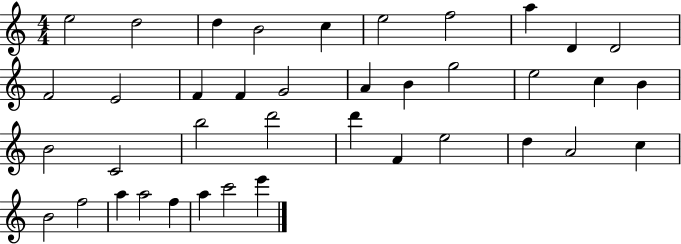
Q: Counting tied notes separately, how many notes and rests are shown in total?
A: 39